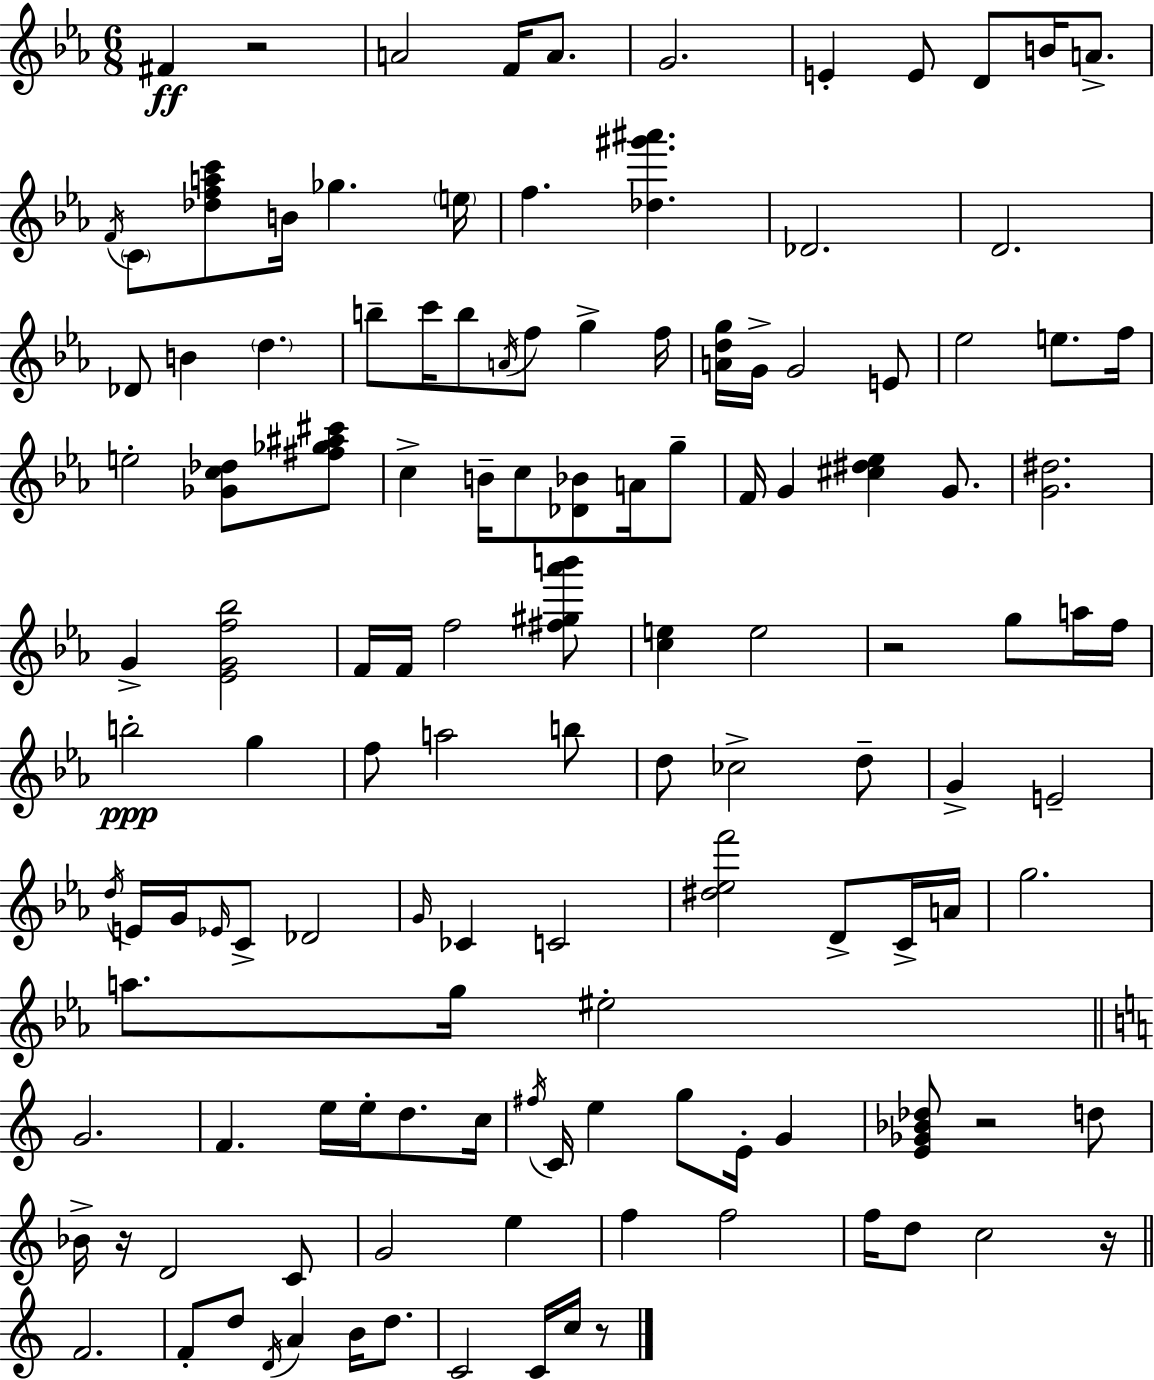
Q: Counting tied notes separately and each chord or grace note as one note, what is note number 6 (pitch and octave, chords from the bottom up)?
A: E4